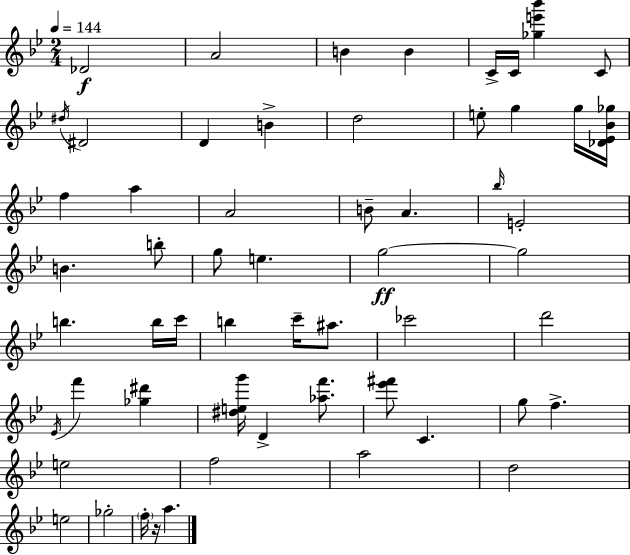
Db4/h A4/h B4/q B4/q C4/s C4/s [Gb5,E6,Bb6]/q C4/e {D#5/s} D#4/h D4/q B4/q D5/h E5/e G5/q G5/s [Db4,Eb4,Bb4,Gb5]/s F5/q A5/q A4/h B4/e A4/q. {Bb5/s} E4/h B4/q. B5/e G5/e E5/q. G5/h G5/h B5/q. B5/s C6/s B5/q C6/s A#5/e. Cb6/h D6/h {Eb4/s} F6/q [Gb5,D#6]/q [D#5,E5,G6]/s D4/q [Ab5,F6]/e. [Eb6,F#6]/e C4/q. G5/e F5/q. E5/h F5/h A5/h D5/h E5/h Gb5/h F5/s R/s A5/q.